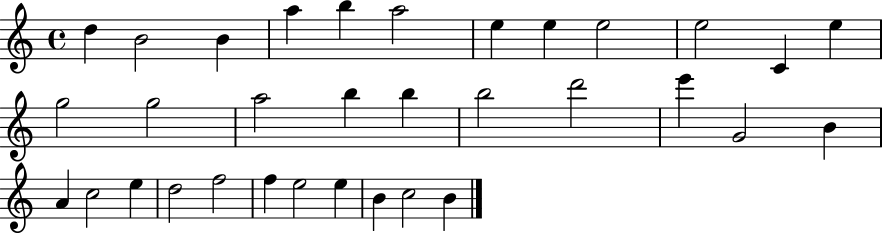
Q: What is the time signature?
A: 4/4